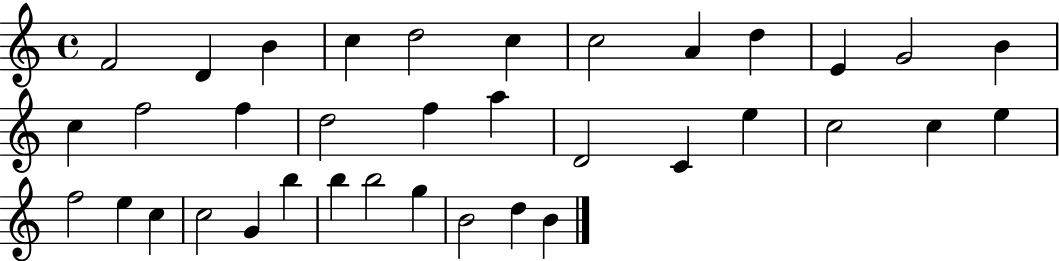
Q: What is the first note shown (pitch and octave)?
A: F4